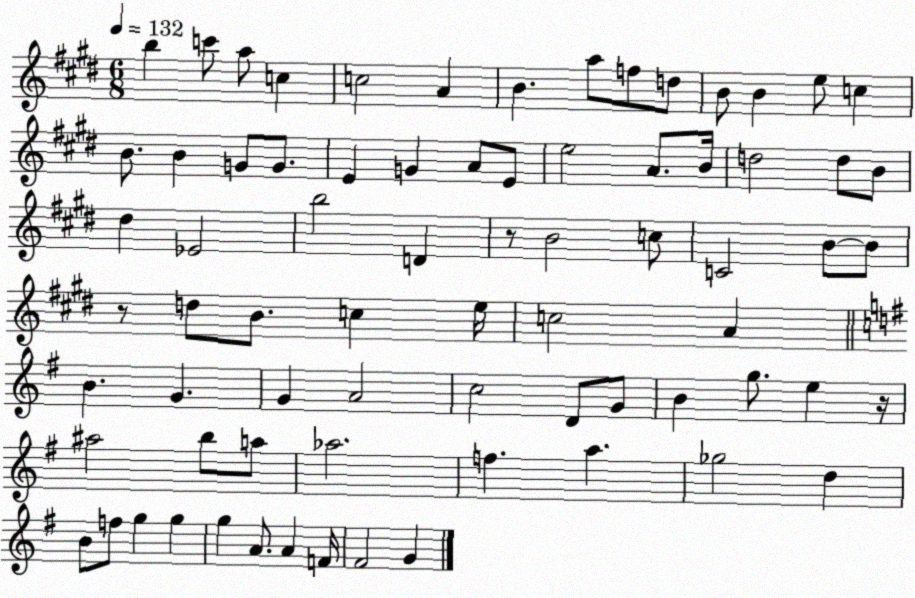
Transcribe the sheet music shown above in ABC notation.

X:1
T:
M:6/8
L:1/8
Q:1/4=132
K:E
b2 =c' a =c2 | =c4 A2 | B3 a =f =d | B B2 e =c2 |
B3/2 B2 =G =G3/2 | E2 =G2 A E | e4 A3/2 B/2 | =d4 =d B |
d2 _E4 | b4 =D2 | z B4 =c | =C4 B- B |
z =d B3/2 =c2 e/2 | =c4 A2 ||
K:G
B3 G3 | G2 A4 | c4 D G | B2 g3/2 e2 z/2 |
^a4 b =a | _a6 | =f3 a3 | _g4 d2 |
B =f g2 g2 | g2 A3/2 A2 =F/2 | F4 G2 |]